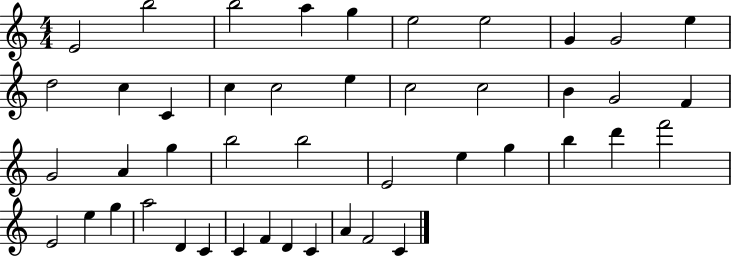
{
  \clef treble
  \numericTimeSignature
  \time 4/4
  \key c \major
  e'2 b''2 | b''2 a''4 g''4 | e''2 e''2 | g'4 g'2 e''4 | \break d''2 c''4 c'4 | c''4 c''2 e''4 | c''2 c''2 | b'4 g'2 f'4 | \break g'2 a'4 g''4 | b''2 b''2 | e'2 e''4 g''4 | b''4 d'''4 f'''2 | \break e'2 e''4 g''4 | a''2 d'4 c'4 | c'4 f'4 d'4 c'4 | a'4 f'2 c'4 | \break \bar "|."
}